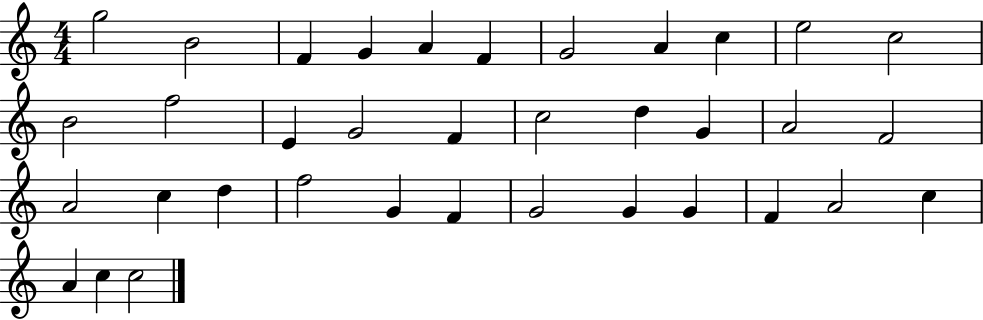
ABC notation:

X:1
T:
M:4/4
L:1/8
K:C
g4 B4 | F2 G2 A2 F2 | G4 A2 c2 | e4 c4 |
B4 f4 | E2 G4 F2 | c4 d2 G2 | A4 F4 |
A4 c2 d2 | f4 G2 F2 | G4 G2 G2 | F2 A4 c2 |
A2 c2 c4 |]